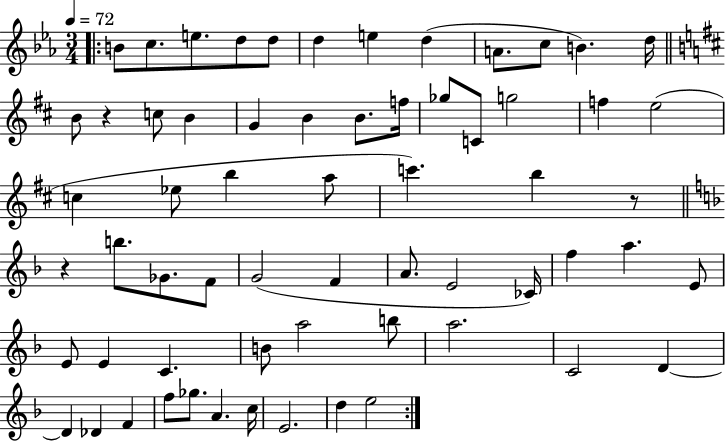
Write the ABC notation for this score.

X:1
T:
M:3/4
L:1/8
Q:1/4=72
K:Eb
|: =B c3/2 =e3/2 d d | d2 =e2 (d2 | =A3/2 c =B3) d/2 ||
K:Bm
B z2 =c B2 | G2 B2 B3/2 =f/2 | _g =C =g4 | =f2 (e4 |
=c2 _e b2 a | =c'3) b2 z ||
K:F
z2 =b3/2 _G3/2 F | (G4 F2 | A3/2 E4 _C/2) | f2 a3 E |
E E2 C3 | =B a4 =b | a6 | C4 D2- |
D2 _D2 F2 | f _g3/2 A3 c/2 | E6 | d2 e4 :|